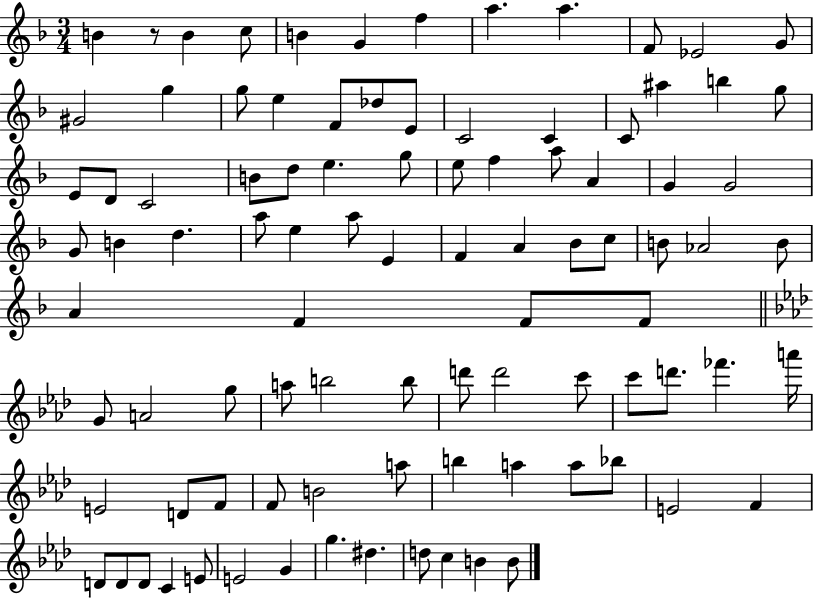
B4/q R/e B4/q C5/e B4/q G4/q F5/q A5/q. A5/q. F4/e Eb4/h G4/e G#4/h G5/q G5/e E5/q F4/e Db5/e E4/e C4/h C4/q C4/e A#5/q B5/q G5/e E4/e D4/e C4/h B4/e D5/e E5/q. G5/e E5/e F5/q A5/e A4/q G4/q G4/h G4/e B4/q D5/q. A5/e E5/q A5/e E4/q F4/q A4/q Bb4/e C5/e B4/e Ab4/h B4/e A4/q F4/q F4/e F4/e G4/e A4/h G5/e A5/e B5/h B5/e D6/e D6/h C6/e C6/e D6/e. Fb6/q. A6/s E4/h D4/e F4/e F4/e B4/h A5/e B5/q A5/q A5/e Bb5/e E4/h F4/q D4/e D4/e D4/e C4/q E4/e E4/h G4/q G5/q. D#5/q. D5/e C5/q B4/q B4/e